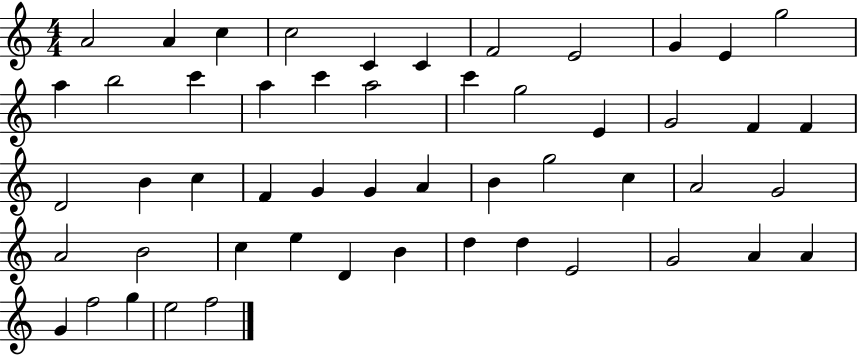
X:1
T:
M:4/4
L:1/8
K:C
A4 A2 c2 | c4 C2 C2 | F4 E4 | G2 E2 g4 |
a2 b4 c'2 | a2 c'2 a4 | c'2 g4 E2 | G4 F2 F2 |
D4 B2 c2 | F2 G2 G2 A2 | B2 g4 c2 | A4 G4 |
A4 B4 | c2 e2 D2 B2 | d2 d2 E4 | G4 A2 A2 |
G2 f4 g2 | e4 f4 |]